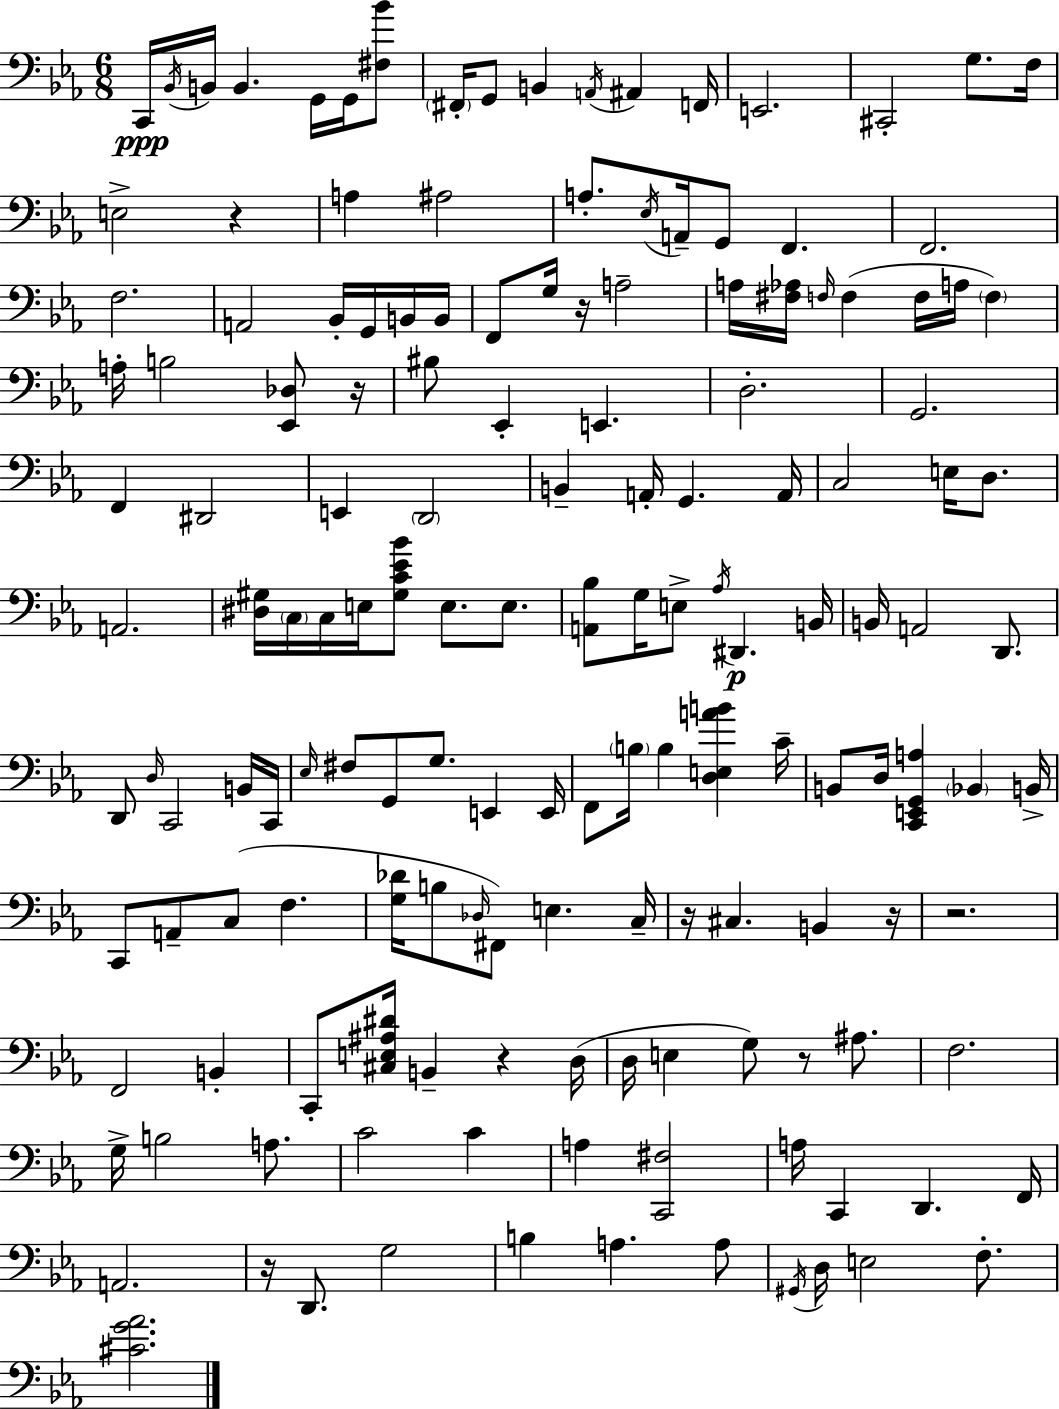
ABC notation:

X:1
T:
M:6/8
L:1/8
K:Cm clef=bass
!ppp!C,,/2 {/B,,/2} =B,,/2 =B,,3 G,,/2 G,,/2 [^F,_B] | .^F,,/2 G,, =B,,2 {/=A,,/2} ^A,,2 =F,,/2 | =E,,6 | .^C,,4 G,3/2 F,/2 |
!accent!=E,4 z2 | =A,2 ^A,4 | .=A,3/2 {/E,/2} !tenuto!=A,,/2 G,, F,,3 | F,,6 |
F,6 | =A,,4 .B,,/2 G,,/2 =B,,/2 =B,,/2 | F,, G,/2 z/2 !tenuto!=A,4 | =A,/2 [^F,_A,]/2 {=F,/2} (=F,2 =F,/2 =A,/2 =F,2) |
.=A,/2 =B,4 [E,,_D,] z/2 | ^B, .E,,2 =E,,3 | .D,6 | G,,6 |
F,,2 ^D,,4 | =E,,2 D,,4 | !tenuto!=B,,2 .=A,,/2 G,,3 =A,,/2 | C,4 =E,/2 D,3/2 |
=A,,6 | [^D,^G,]/2 C,/2 C,/2 =E,/2 [^G,C_EB] =E,3/2 =E,3/2 | [=A,,B,] G,/2 !accent!=E, {/_A,/2} !p!^D,,3 =B,,/2 | =B,,/2 =A,,4 D,,3/2 |
D,, {D,/2} C,,4 =B,,/2 C,,/2 | {E,/2} ^F, G,, G,3/2 =E,,2 =E,,/2 | F,, =B,/2 =B,2 [D,=E,=A=B]2 !tenuto!C/2 | =B,, D,/2 [C,,=E,,G,,=A,]2 _B,,2 !accent!=B,,/2 |
C,, !tenuto!=A,, (C, F,3 | [G,_D]/2 =B, {_D,/2} ^F,,) =E,3 !tenuto!C,/2 | z/2 ^C,3 =B,,2 z/2 | z6 |
F,,4 .=B,,2 | .C,, [^C,=E,^A,^D]/2 !tenuto!=B,,2 z2 (=D,/2 | D,/2 =E,2 G,) z ^A,3/2 | F,6 |
!accent!G,/2 =B,4 =A,3/2 | C4 C2 | =A,2 [C,,^F,]4 | =A,/2 C,,2 D,,3 F,,/2 |
=A,,6 | z/2 D,,3/2 G,4 | =B,2 =A,3 =A, | {/^G,,/2} D,/2 =E,4 .F,3/2 |
[^CGA]6 |]